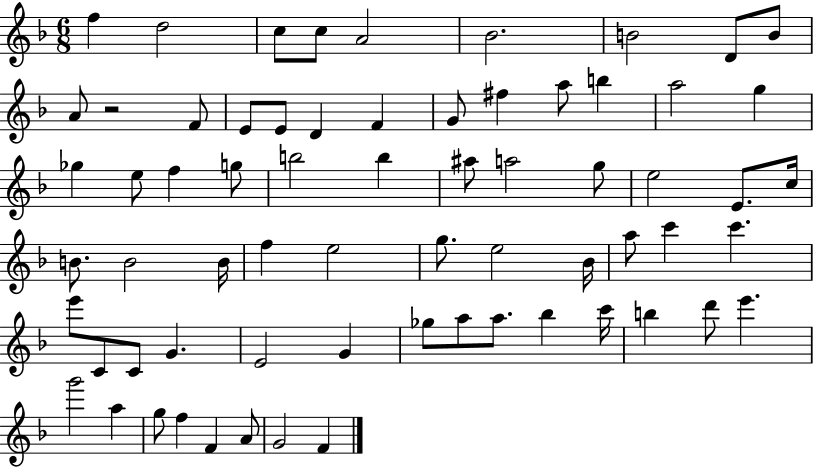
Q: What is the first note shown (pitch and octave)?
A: F5